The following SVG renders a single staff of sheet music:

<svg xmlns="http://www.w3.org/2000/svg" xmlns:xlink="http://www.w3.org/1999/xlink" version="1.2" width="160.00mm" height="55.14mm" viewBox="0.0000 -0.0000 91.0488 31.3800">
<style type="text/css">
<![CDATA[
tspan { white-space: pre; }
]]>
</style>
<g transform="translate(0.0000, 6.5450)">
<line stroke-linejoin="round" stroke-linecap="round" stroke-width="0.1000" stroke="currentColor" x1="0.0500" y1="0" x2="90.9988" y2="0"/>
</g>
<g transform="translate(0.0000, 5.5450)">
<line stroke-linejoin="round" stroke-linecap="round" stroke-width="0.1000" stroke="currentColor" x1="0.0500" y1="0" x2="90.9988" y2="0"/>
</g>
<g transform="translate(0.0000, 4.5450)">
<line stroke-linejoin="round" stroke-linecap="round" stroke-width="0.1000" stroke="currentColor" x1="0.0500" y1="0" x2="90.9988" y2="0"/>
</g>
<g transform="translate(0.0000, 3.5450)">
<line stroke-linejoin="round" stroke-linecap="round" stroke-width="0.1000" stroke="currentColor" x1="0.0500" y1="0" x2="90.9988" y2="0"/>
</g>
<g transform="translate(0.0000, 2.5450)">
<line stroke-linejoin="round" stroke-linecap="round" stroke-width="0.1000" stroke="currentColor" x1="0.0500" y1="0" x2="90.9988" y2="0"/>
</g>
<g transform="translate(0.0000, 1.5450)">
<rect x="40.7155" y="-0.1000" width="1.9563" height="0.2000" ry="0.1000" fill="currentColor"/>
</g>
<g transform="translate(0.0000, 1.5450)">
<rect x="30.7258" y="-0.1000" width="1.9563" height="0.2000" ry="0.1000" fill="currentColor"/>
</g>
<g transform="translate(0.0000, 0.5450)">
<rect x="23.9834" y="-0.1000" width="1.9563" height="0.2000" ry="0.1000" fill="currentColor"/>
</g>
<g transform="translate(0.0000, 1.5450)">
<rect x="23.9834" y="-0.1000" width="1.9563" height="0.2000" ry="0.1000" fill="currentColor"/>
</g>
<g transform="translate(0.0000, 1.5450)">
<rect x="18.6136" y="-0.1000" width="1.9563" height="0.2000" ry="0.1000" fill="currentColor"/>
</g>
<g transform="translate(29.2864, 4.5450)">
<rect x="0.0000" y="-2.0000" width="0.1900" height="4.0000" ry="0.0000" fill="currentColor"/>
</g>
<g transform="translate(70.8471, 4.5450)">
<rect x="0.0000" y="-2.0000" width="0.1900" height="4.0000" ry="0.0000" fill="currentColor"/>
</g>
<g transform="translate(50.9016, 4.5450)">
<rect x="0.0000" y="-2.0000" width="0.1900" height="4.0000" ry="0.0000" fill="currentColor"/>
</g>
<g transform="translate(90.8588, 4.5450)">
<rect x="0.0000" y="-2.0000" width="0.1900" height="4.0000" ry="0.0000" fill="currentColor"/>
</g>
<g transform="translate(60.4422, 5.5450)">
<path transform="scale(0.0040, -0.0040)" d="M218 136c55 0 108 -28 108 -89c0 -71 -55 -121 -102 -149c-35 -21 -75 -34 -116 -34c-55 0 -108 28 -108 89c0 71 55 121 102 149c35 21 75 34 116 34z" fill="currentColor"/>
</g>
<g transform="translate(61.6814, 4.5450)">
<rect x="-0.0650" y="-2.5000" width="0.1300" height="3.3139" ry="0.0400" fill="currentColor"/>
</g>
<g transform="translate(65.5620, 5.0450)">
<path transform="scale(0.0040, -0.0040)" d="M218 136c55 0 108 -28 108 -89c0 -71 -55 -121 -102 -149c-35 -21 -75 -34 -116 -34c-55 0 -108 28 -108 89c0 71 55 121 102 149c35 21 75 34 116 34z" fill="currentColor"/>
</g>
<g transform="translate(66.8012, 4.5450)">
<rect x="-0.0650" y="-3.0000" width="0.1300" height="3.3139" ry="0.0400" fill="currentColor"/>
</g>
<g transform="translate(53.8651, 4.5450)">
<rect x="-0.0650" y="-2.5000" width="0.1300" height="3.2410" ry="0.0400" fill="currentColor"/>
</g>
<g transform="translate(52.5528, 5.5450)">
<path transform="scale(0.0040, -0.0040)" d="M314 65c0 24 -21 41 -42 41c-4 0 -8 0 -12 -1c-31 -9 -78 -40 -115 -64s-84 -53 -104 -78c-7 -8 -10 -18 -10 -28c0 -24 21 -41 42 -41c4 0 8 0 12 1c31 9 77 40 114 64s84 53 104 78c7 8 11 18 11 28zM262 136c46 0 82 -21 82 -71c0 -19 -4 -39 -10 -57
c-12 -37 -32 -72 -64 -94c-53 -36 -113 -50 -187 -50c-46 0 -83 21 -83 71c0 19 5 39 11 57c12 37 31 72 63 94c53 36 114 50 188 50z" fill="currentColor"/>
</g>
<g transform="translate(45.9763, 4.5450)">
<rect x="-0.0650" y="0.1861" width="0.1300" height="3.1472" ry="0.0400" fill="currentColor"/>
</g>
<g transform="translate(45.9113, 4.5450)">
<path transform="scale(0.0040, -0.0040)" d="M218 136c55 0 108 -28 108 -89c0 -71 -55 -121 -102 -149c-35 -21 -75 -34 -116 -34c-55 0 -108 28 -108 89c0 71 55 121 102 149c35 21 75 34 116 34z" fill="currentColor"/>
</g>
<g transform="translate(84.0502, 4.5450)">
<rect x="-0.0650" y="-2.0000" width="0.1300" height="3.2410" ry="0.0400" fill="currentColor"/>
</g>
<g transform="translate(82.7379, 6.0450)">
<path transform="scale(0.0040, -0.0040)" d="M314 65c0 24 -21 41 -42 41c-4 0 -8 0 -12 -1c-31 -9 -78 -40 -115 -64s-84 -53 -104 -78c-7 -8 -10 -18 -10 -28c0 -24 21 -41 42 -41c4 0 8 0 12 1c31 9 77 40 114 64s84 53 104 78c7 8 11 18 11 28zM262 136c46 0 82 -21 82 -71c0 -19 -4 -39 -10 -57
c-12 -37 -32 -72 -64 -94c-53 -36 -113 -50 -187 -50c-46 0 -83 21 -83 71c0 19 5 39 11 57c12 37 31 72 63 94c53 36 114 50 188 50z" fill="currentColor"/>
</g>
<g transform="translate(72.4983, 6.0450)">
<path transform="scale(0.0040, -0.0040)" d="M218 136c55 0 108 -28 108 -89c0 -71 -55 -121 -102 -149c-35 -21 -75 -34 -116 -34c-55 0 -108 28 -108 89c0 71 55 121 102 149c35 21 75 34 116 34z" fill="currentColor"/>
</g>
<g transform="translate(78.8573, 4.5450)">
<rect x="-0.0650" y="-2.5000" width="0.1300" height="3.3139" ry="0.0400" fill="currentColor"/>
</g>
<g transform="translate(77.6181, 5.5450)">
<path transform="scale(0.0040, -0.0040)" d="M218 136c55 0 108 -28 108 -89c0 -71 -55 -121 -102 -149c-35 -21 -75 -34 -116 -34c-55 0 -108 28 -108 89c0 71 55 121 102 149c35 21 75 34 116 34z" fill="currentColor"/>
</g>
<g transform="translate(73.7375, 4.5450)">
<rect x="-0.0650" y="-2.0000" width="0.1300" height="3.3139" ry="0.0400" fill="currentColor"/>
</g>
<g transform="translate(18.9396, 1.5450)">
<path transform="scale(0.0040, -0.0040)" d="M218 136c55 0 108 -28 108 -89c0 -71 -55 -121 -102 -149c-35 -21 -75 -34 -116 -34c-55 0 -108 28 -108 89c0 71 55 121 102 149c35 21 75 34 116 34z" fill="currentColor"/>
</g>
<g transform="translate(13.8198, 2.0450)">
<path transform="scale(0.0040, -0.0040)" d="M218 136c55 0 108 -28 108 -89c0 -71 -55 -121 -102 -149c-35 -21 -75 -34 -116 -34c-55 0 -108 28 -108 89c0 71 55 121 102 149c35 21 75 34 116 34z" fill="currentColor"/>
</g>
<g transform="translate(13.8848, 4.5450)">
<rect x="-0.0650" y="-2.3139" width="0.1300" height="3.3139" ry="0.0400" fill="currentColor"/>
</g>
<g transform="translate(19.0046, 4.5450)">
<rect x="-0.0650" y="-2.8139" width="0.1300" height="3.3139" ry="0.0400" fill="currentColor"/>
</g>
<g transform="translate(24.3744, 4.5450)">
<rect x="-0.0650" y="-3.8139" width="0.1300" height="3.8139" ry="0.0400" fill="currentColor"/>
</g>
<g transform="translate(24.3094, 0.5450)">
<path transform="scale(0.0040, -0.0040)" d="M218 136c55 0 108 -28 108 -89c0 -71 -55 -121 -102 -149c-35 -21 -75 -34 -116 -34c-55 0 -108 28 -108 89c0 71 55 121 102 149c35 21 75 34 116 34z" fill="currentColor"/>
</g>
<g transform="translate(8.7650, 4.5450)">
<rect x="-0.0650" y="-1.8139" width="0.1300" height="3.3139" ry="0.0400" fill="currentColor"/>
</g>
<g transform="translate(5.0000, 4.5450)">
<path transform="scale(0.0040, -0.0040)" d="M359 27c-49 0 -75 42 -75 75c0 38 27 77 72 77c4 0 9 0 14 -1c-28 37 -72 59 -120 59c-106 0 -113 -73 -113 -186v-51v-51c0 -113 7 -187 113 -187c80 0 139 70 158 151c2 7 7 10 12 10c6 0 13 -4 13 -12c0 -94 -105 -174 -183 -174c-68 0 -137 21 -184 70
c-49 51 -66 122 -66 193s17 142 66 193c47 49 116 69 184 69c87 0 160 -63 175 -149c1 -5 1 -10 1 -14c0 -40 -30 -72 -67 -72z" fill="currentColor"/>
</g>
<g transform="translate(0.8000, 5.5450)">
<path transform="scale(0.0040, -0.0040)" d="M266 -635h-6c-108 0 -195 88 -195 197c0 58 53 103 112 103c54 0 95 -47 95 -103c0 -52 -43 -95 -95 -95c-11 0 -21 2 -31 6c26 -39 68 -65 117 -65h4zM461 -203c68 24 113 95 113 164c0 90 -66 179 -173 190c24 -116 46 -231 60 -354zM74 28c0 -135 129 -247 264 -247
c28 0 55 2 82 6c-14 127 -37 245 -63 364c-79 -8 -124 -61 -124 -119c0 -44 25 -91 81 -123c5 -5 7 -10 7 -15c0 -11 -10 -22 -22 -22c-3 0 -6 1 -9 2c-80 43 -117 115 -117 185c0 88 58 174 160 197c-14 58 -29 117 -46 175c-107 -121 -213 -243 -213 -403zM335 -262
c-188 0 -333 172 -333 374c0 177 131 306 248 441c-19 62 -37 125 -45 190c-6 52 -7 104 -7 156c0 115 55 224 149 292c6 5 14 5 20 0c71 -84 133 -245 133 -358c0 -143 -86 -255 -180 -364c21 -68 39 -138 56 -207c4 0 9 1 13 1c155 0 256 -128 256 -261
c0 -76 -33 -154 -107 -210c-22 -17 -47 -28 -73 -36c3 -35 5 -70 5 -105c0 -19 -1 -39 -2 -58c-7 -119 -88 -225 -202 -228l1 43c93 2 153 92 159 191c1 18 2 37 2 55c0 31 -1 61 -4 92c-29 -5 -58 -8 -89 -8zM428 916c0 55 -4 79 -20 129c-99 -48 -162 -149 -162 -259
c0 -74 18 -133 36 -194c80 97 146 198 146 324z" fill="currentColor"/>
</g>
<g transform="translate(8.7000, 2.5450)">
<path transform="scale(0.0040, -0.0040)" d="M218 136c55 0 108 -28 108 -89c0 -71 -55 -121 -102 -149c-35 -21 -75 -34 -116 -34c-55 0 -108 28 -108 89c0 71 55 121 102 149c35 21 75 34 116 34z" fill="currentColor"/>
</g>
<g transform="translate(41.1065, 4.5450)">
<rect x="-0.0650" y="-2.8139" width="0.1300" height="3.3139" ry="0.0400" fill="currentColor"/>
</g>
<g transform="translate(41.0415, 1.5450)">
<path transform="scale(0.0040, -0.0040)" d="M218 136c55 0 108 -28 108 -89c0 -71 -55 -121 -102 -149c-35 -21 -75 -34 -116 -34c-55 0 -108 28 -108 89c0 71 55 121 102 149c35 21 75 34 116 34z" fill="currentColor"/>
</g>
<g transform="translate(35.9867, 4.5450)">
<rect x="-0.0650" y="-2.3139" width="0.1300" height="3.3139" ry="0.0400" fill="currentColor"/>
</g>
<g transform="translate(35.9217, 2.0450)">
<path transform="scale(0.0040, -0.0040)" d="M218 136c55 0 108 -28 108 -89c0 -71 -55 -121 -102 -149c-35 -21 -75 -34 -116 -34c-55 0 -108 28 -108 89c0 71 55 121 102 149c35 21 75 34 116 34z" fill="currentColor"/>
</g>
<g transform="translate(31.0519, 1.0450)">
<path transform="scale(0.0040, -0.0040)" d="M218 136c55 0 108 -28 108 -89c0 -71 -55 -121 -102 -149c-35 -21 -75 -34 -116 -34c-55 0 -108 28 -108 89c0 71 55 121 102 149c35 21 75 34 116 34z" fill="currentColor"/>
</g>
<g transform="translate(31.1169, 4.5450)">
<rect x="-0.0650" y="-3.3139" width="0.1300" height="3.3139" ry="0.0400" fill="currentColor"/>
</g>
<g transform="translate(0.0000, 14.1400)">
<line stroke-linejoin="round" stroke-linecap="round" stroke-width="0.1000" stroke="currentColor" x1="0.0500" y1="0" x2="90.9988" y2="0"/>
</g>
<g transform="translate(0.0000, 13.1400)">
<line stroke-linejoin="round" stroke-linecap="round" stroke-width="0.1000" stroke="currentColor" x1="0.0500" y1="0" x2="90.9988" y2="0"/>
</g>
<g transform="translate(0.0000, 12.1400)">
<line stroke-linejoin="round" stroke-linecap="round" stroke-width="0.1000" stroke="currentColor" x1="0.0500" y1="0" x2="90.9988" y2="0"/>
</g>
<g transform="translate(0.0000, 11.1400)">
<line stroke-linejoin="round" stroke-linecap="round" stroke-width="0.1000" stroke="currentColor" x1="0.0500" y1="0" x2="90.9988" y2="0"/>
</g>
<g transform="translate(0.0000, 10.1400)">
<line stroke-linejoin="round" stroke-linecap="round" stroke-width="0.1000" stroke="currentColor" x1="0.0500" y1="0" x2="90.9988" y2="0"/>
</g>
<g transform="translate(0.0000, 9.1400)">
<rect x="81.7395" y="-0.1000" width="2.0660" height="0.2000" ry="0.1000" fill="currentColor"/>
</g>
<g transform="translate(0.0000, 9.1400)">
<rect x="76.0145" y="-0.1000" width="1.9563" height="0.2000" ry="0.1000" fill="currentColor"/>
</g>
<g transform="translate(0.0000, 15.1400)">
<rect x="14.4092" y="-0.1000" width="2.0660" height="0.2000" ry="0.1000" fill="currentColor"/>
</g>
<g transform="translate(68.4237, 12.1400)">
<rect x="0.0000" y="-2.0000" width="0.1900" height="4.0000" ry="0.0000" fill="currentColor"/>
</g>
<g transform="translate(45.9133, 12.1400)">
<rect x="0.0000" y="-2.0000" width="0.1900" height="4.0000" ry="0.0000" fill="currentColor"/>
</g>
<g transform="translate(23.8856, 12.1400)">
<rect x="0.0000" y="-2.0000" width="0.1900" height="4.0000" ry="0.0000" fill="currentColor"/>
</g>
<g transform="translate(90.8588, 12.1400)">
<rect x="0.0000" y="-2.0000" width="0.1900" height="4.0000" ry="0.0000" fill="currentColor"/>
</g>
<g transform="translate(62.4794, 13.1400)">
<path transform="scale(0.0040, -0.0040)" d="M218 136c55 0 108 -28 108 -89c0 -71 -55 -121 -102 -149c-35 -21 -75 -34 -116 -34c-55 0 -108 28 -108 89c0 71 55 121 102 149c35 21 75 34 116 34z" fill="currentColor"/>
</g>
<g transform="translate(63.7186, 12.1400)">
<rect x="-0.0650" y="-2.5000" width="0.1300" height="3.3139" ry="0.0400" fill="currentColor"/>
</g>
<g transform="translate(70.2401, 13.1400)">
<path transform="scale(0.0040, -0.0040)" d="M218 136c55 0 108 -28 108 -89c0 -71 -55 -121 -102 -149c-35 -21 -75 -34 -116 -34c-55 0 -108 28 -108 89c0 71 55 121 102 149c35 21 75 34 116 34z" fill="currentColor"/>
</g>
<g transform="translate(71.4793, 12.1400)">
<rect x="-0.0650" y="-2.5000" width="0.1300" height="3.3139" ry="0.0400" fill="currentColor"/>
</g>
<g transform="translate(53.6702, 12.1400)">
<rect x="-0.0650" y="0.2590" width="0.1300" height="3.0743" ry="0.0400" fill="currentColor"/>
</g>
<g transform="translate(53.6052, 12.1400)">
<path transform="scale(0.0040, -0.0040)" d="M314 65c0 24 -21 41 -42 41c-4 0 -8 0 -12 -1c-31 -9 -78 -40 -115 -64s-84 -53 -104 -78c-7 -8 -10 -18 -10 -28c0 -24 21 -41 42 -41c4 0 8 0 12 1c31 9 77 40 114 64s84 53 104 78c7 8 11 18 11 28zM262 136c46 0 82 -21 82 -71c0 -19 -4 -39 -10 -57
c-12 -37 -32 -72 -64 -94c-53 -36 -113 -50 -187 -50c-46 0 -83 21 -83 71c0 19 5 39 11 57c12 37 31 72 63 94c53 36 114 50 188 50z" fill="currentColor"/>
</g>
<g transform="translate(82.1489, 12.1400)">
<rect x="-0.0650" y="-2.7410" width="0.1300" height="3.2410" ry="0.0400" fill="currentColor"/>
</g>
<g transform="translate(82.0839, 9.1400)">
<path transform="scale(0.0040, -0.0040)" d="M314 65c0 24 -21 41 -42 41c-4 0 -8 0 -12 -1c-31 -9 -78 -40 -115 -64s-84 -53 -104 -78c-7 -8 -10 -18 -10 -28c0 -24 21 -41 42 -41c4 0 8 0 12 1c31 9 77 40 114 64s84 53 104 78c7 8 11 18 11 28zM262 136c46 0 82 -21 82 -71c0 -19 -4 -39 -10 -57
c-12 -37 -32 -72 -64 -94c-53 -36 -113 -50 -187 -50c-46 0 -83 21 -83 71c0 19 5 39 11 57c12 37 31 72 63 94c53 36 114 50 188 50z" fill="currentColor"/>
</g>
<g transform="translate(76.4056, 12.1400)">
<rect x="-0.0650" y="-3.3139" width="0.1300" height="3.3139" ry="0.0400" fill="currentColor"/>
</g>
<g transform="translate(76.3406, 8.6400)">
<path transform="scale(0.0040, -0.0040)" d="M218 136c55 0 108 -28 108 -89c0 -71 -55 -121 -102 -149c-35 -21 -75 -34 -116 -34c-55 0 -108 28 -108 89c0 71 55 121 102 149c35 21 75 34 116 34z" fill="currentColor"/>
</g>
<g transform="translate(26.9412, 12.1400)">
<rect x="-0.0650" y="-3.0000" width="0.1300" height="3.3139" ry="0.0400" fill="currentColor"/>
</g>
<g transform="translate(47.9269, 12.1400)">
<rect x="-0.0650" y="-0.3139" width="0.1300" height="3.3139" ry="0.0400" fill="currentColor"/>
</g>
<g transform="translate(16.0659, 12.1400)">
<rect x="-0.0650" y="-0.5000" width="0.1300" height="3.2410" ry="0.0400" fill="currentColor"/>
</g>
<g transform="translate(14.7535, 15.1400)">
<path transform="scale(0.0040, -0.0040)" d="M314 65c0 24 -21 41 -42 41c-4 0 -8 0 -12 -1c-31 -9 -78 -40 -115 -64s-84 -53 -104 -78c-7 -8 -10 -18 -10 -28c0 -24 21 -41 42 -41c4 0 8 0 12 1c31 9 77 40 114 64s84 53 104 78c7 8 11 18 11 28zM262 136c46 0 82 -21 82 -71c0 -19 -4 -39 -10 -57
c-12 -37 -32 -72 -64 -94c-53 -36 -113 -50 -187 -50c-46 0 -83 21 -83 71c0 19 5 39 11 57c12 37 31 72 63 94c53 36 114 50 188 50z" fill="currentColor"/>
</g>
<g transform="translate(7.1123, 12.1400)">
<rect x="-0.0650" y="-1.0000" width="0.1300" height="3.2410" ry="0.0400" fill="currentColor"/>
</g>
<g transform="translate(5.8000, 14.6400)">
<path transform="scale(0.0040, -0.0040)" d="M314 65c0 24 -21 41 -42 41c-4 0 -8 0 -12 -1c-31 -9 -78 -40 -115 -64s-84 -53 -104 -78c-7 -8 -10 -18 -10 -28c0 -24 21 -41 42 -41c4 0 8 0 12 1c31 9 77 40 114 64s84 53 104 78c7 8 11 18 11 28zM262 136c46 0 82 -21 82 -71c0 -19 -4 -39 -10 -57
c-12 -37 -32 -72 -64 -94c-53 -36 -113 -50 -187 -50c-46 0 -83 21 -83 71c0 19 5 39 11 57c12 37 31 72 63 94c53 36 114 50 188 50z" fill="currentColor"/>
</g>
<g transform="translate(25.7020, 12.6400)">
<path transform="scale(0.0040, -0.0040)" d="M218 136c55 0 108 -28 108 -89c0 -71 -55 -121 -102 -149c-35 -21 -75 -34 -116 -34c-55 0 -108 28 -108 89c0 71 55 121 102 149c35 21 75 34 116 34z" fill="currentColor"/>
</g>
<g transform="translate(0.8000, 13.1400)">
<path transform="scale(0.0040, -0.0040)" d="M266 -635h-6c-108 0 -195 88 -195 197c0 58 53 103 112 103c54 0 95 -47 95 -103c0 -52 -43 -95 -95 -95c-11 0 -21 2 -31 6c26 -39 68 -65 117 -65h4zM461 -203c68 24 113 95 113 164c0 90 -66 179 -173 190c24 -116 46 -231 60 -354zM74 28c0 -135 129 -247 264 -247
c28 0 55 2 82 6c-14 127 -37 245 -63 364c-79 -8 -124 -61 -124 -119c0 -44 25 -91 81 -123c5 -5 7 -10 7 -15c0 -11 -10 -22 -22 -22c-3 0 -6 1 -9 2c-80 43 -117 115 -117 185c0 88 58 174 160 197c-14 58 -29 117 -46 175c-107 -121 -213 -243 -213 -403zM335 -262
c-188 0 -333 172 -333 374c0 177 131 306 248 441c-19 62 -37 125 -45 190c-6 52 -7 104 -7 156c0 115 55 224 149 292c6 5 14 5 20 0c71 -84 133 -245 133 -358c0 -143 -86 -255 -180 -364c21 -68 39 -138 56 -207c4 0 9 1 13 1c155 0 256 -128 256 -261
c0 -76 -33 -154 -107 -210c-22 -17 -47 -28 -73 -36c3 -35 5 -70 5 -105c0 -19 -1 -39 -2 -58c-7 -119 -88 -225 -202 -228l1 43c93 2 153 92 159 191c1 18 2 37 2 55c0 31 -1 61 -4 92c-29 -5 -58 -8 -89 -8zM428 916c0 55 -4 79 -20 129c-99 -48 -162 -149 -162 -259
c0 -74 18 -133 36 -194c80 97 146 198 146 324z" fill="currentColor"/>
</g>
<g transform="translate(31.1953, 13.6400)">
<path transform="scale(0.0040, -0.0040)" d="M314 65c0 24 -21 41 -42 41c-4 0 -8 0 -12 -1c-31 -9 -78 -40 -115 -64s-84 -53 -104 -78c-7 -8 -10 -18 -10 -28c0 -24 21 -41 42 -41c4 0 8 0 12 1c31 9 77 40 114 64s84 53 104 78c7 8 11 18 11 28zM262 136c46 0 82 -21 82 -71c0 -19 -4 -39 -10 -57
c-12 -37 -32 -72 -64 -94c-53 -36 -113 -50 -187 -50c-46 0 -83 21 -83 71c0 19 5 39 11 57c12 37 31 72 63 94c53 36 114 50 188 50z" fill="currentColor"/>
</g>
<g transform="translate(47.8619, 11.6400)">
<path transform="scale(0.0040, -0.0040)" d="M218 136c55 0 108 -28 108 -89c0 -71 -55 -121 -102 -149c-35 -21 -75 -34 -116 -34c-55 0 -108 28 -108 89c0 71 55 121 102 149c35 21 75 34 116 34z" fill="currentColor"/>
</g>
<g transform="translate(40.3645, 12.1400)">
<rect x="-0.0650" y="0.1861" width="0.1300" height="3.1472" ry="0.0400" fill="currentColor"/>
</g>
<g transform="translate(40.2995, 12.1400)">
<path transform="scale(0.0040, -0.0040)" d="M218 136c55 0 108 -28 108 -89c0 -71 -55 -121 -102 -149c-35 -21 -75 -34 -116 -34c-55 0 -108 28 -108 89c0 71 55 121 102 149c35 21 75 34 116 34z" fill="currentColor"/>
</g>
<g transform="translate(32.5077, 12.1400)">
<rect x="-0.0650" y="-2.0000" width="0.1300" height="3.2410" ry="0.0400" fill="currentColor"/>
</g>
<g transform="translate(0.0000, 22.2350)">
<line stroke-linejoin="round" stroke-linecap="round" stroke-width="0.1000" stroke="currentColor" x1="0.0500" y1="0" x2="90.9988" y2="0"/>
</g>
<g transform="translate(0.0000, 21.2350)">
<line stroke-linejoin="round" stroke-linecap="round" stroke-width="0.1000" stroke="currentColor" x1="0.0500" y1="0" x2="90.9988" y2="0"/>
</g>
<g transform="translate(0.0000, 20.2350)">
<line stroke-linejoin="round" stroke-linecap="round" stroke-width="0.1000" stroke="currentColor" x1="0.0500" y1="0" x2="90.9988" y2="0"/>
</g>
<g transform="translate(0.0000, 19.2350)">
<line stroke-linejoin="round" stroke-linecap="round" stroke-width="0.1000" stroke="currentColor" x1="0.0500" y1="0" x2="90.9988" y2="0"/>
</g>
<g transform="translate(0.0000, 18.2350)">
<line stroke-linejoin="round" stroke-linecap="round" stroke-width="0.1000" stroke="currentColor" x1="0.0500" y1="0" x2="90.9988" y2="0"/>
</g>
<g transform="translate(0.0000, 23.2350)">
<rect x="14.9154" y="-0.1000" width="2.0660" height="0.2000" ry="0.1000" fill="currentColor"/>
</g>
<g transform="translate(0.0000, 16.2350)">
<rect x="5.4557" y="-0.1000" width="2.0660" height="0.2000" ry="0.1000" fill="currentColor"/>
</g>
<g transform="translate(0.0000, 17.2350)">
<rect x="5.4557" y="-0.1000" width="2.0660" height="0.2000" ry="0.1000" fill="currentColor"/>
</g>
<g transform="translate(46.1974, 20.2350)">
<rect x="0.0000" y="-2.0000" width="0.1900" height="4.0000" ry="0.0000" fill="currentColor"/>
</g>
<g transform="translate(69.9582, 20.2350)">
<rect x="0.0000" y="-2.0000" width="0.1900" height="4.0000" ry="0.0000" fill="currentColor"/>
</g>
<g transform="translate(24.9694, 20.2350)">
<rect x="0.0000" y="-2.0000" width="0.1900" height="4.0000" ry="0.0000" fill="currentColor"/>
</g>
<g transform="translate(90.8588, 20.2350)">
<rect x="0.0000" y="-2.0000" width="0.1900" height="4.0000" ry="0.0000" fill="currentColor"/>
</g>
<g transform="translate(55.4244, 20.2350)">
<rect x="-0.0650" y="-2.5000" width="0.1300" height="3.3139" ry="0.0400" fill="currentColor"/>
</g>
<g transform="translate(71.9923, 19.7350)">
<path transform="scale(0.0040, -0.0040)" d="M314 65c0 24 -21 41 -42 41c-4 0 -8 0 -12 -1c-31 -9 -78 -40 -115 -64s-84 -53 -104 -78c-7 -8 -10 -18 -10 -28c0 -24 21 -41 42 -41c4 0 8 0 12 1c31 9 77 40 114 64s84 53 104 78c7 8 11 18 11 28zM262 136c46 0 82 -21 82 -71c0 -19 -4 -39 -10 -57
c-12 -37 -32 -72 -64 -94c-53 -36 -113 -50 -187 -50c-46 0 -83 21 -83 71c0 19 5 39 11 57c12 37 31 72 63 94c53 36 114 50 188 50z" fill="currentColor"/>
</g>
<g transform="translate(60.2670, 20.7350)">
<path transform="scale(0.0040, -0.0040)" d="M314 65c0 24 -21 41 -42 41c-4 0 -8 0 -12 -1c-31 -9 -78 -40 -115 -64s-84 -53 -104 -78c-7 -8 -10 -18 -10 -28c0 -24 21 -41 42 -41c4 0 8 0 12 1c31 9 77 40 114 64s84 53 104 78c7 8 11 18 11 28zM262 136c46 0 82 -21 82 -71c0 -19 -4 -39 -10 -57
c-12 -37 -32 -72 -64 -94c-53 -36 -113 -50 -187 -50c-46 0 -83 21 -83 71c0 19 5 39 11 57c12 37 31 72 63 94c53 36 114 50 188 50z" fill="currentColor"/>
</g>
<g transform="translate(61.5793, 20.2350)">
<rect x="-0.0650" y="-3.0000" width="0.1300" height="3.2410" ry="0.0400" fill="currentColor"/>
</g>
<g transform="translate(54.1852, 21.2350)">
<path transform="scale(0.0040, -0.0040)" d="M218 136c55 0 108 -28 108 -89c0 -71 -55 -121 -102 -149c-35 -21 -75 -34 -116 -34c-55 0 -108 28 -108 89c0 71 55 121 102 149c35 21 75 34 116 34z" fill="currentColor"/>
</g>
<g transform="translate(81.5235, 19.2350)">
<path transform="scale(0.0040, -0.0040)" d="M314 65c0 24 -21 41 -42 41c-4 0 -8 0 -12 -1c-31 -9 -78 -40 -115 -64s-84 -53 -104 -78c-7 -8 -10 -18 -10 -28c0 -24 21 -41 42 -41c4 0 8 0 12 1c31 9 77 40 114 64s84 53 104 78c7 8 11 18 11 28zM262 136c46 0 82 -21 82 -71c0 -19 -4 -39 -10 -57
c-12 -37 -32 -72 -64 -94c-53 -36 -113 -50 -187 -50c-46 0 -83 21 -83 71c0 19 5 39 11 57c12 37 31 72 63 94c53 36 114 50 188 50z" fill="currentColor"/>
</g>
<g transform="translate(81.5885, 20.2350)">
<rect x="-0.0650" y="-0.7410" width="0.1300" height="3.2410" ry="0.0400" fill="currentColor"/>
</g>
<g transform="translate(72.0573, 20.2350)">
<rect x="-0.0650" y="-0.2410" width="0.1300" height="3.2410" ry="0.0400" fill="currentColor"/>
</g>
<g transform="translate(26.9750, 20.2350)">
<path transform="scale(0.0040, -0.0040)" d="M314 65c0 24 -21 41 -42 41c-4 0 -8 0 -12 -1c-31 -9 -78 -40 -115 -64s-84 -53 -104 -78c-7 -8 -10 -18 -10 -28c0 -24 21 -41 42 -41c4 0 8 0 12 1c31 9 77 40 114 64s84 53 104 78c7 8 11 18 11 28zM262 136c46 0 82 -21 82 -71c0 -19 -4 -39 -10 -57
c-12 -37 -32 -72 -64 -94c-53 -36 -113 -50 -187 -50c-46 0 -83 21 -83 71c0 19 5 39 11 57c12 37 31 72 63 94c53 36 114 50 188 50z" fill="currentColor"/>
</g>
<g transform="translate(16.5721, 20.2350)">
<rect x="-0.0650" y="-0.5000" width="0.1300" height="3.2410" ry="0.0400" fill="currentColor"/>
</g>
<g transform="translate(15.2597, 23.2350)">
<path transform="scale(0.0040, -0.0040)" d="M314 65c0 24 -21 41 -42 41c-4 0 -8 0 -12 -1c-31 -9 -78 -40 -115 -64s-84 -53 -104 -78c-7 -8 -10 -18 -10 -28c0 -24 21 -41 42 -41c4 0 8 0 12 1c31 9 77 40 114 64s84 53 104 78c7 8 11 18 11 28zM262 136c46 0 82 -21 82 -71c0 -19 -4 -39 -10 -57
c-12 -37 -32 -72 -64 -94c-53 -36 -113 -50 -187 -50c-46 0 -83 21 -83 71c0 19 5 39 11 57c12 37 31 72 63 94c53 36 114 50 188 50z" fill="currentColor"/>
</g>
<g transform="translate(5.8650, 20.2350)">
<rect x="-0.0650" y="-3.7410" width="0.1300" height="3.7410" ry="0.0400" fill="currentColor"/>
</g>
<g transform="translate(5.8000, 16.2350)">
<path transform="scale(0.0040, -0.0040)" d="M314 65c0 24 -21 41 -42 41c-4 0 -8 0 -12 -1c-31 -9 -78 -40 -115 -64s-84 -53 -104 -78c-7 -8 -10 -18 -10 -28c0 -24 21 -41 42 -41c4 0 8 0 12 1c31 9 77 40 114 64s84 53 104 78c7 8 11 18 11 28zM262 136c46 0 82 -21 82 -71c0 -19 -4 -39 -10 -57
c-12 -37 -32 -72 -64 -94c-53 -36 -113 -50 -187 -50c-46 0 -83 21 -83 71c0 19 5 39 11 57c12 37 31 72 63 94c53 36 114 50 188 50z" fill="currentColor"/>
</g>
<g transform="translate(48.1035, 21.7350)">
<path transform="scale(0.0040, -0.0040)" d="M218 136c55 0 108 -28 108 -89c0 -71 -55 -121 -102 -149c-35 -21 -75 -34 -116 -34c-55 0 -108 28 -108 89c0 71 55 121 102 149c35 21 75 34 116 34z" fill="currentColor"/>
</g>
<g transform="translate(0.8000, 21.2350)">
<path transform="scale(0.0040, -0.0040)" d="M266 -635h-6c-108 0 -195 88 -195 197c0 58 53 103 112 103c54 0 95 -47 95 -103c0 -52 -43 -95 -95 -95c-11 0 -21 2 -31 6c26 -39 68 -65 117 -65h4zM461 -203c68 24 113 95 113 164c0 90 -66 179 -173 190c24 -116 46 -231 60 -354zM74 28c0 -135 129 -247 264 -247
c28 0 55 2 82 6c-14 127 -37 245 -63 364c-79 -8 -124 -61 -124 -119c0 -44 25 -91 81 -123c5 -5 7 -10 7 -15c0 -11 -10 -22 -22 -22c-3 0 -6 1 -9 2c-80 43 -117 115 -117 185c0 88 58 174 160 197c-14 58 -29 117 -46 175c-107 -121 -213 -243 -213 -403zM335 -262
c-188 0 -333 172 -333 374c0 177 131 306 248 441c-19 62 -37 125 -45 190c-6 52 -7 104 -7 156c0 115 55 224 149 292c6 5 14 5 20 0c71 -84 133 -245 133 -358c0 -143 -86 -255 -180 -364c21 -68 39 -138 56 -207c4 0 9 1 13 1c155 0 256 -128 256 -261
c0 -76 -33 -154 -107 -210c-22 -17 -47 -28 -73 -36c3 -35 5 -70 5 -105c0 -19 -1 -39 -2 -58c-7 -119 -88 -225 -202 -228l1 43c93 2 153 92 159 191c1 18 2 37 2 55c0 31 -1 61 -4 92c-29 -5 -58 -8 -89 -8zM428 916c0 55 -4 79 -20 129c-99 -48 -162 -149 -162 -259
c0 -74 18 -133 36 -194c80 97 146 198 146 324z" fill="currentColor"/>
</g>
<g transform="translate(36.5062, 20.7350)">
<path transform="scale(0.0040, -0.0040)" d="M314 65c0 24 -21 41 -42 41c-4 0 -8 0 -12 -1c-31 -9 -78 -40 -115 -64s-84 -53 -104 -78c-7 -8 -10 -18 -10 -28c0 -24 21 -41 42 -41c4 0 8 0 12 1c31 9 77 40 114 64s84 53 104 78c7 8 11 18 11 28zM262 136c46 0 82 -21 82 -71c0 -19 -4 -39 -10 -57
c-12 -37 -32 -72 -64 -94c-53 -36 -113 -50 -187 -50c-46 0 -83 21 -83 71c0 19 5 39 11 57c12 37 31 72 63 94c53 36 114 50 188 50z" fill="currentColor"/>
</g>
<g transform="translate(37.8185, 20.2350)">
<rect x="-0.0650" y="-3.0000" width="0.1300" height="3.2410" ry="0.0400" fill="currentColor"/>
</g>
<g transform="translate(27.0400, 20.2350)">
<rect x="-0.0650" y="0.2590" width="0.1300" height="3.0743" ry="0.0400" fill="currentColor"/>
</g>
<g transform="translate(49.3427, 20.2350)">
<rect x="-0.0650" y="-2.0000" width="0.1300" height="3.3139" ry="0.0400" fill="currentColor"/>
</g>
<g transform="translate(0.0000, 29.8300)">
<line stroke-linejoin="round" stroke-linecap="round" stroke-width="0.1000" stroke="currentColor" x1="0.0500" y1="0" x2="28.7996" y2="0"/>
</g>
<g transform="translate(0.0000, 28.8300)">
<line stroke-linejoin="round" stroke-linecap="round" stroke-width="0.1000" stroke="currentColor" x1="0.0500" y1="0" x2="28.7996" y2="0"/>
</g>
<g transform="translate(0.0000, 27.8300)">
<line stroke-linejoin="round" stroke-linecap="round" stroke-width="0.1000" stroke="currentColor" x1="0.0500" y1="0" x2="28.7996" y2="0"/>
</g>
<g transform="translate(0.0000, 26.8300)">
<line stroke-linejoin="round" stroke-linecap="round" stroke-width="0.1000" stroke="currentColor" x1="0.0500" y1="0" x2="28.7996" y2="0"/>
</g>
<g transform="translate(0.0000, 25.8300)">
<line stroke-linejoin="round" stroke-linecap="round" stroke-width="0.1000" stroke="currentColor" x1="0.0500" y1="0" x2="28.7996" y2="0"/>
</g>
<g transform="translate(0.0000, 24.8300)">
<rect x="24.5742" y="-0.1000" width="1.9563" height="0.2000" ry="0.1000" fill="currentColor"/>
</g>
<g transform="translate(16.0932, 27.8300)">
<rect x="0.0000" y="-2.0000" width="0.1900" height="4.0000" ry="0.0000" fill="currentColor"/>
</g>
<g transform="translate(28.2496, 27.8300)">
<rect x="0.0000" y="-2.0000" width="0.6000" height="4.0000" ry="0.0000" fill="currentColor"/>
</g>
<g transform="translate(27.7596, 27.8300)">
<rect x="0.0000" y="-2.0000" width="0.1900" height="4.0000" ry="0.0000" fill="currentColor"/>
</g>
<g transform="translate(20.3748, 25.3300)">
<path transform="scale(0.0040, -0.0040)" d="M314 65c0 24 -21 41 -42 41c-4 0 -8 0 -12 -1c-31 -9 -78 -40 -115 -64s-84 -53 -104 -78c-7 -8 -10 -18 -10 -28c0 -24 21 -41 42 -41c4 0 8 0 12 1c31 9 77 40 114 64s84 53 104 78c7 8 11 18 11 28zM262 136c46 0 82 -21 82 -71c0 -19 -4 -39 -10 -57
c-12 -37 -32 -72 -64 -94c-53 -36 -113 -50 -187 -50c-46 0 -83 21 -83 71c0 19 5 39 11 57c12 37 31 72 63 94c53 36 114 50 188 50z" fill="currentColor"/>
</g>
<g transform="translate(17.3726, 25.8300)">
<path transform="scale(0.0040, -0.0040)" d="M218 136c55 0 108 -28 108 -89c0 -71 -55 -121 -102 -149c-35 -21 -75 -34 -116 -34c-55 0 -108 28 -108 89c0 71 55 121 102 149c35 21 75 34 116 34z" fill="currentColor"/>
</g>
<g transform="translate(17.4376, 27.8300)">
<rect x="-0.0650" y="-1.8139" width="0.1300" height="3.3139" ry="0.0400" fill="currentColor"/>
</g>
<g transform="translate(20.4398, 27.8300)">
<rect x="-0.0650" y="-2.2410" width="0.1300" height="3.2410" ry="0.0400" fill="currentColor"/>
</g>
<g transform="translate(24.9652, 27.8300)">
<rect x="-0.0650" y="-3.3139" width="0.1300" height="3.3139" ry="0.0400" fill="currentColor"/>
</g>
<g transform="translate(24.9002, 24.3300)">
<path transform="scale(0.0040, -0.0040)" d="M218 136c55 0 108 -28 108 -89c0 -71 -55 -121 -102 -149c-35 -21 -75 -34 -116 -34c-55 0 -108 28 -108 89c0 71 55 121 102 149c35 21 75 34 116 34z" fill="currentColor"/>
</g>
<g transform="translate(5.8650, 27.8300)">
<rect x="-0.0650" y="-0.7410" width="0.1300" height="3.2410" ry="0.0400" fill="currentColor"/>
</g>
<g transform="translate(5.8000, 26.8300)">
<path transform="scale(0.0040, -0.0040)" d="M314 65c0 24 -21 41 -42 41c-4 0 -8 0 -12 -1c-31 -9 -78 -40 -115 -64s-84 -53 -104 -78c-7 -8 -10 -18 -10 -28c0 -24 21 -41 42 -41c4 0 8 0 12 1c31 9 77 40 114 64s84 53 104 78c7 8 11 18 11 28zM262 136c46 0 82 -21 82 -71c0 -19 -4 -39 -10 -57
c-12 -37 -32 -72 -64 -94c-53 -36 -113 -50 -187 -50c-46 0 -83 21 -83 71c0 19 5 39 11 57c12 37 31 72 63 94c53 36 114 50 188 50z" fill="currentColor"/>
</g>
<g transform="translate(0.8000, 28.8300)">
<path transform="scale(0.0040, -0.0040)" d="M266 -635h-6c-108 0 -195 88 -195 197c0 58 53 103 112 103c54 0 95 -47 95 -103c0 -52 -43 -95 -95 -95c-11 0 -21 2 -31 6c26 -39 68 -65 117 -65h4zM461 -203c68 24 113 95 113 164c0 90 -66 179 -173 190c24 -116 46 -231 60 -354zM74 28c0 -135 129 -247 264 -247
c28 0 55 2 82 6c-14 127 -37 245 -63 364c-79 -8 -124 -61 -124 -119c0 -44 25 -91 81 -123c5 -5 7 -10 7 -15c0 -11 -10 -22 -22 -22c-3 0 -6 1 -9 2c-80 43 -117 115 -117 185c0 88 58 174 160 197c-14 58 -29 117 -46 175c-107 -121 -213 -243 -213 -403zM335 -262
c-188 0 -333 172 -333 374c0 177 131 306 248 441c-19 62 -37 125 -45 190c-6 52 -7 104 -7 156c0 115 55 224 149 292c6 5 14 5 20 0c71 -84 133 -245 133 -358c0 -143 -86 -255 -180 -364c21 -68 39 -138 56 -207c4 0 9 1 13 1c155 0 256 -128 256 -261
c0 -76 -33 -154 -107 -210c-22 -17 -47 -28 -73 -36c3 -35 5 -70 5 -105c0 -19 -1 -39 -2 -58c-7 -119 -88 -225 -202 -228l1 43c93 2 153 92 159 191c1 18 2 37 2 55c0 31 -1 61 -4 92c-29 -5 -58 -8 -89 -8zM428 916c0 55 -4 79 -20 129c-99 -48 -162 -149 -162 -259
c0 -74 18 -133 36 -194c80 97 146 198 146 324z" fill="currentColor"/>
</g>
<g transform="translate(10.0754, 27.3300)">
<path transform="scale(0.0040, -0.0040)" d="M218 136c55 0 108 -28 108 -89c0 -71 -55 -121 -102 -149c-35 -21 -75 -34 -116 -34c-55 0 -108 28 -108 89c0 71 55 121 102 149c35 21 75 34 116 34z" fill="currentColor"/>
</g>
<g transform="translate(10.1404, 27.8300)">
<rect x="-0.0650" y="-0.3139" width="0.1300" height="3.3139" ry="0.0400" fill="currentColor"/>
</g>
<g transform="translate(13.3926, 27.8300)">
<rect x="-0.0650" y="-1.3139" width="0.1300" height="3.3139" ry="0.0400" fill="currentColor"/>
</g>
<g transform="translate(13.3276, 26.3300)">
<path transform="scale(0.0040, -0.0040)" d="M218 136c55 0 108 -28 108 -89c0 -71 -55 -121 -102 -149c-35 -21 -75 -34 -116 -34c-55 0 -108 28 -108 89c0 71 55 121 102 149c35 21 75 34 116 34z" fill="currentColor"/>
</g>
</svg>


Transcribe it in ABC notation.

X:1
T:
M:C
L:1/8
K:C
f2 g2 a2 c'2 | b2 g2 a2 B2 | G4 G2 A2 | F2 G2 F4 |
D4 C4 | A2 F4 B2 | c2 B4 G2 | G2 b2 a4 |
c'4 C4 | B4 A4 | F2 G2 A4 | c4 d4 |
d4 c2 e2 | f2 g4 b2 |]